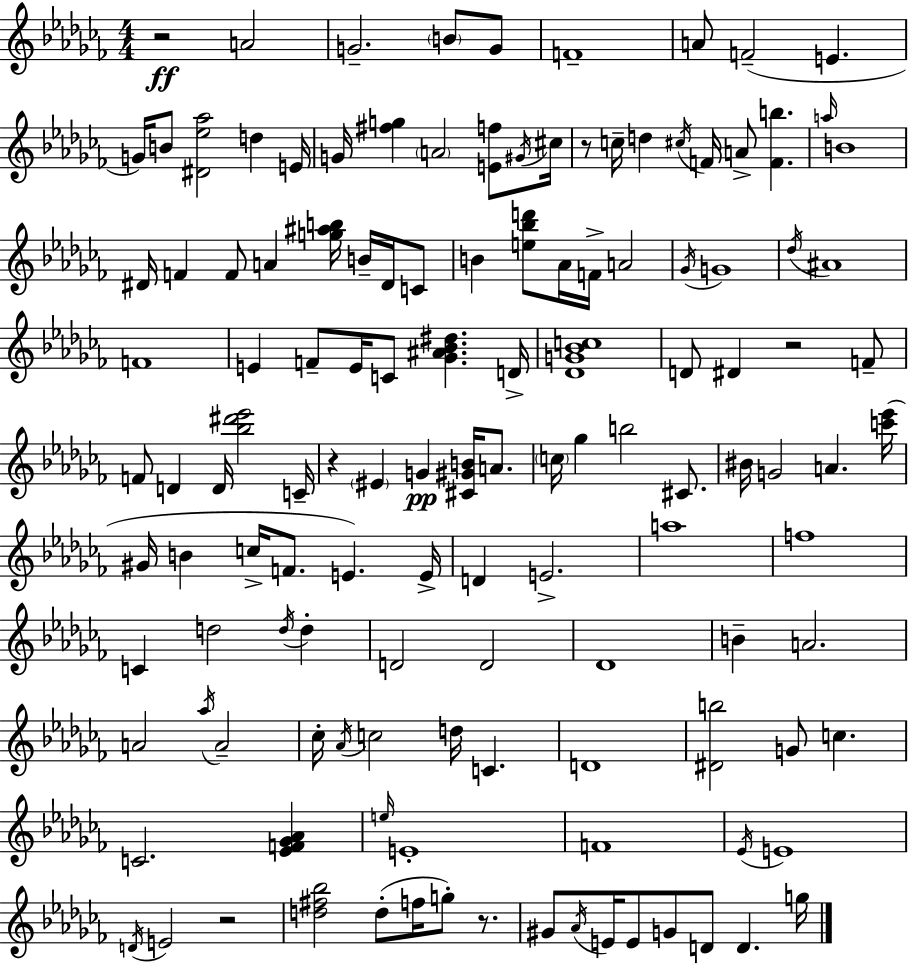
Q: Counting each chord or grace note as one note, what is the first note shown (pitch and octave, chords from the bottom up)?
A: A4